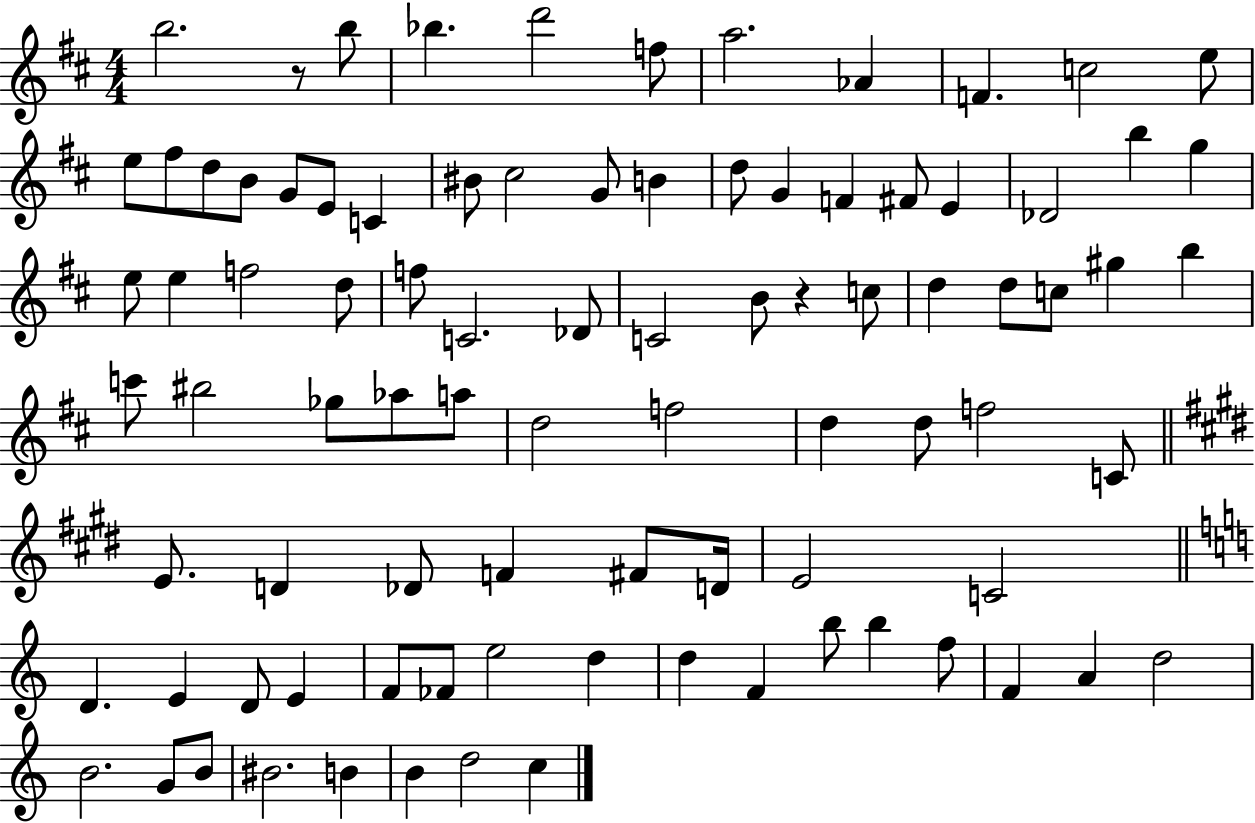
{
  \clef treble
  \numericTimeSignature
  \time 4/4
  \key d \major
  b''2. r8 b''8 | bes''4. d'''2 f''8 | a''2. aes'4 | f'4. c''2 e''8 | \break e''8 fis''8 d''8 b'8 g'8 e'8 c'4 | bis'8 cis''2 g'8 b'4 | d''8 g'4 f'4 fis'8 e'4 | des'2 b''4 g''4 | \break e''8 e''4 f''2 d''8 | f''8 c'2. des'8 | c'2 b'8 r4 c''8 | d''4 d''8 c''8 gis''4 b''4 | \break c'''8 bis''2 ges''8 aes''8 a''8 | d''2 f''2 | d''4 d''8 f''2 c'8 | \bar "||" \break \key e \major e'8. d'4 des'8 f'4 fis'8 d'16 | e'2 c'2 | \bar "||" \break \key a \minor d'4. e'4 d'8 e'4 | f'8 fes'8 e''2 d''4 | d''4 f'4 b''8 b''4 f''8 | f'4 a'4 d''2 | \break b'2. g'8 b'8 | bis'2. b'4 | b'4 d''2 c''4 | \bar "|."
}